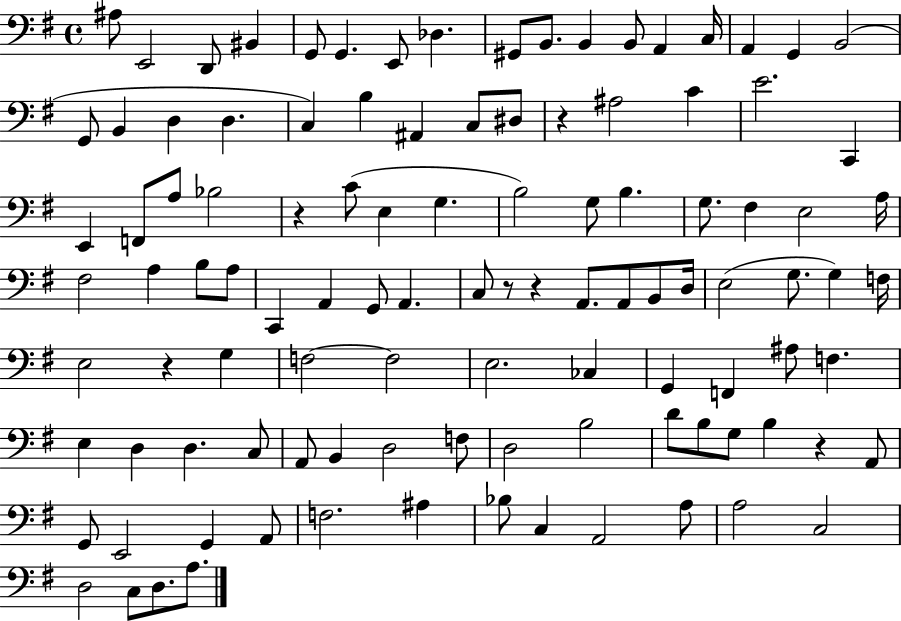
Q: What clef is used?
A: bass